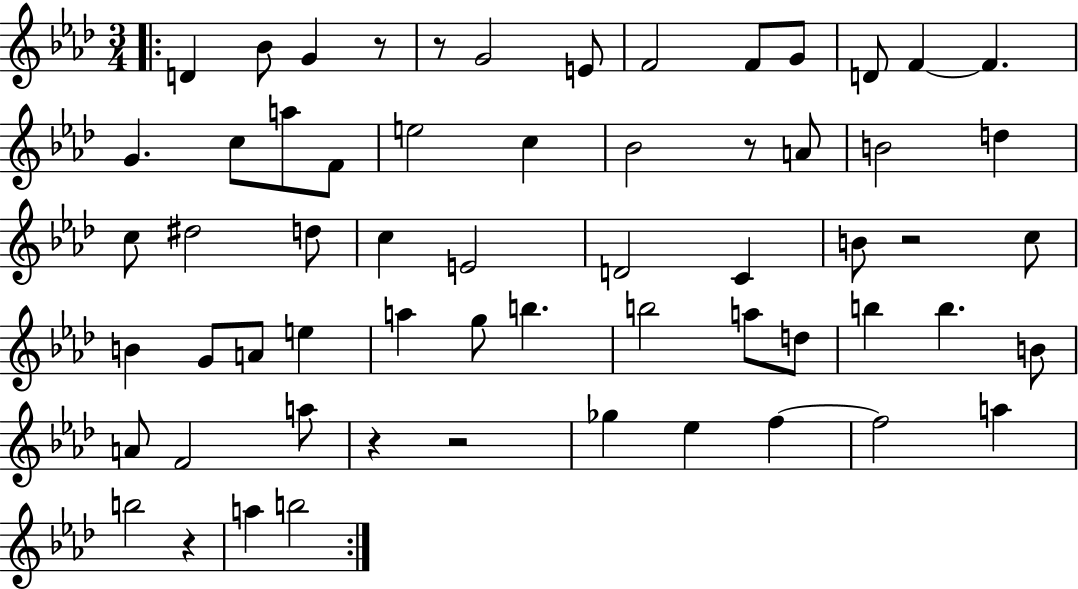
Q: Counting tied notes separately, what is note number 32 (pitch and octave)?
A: G4